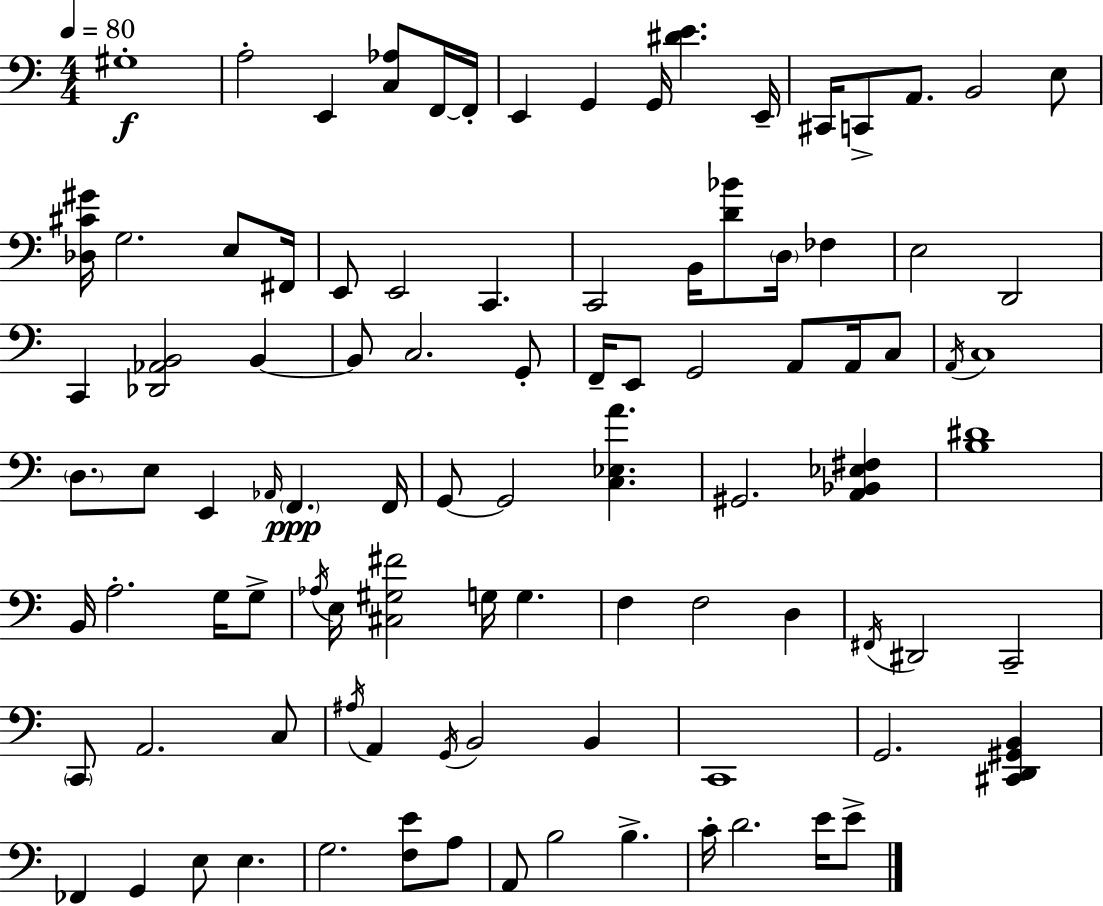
{
  \clef bass
  \numericTimeSignature
  \time 4/4
  \key a \minor
  \tempo 4 = 80
  gis1-.\f | a2-. e,4 <c aes>8 f,16~ f,16-. | e,4 g,4 g,16 <dis' e'>4. e,16-- | cis,16 c,8-> a,8. b,2 e8 | \break <des cis' gis'>16 g2. e8 fis,16 | e,8 e,2 c,4. | c,2 b,16 <d' bes'>8 \parenthesize d16 fes4 | e2 d,2 | \break c,4 <des, aes, b,>2 b,4~ | b,8 c2. g,8-. | f,16-- e,8 g,2 a,8 a,16 c8 | \acciaccatura { a,16 } c1 | \break \parenthesize d8. e8 e,4 \grace { aes,16 } \parenthesize f,4.\ppp f,16 | g,8~ g,2 <c ees a'>4. | gis,2. <a, bes, ees fis>4 | <b dis'>1 | \break b,16 a2.-. g16 g8-> | \acciaccatura { aes16 } e16 <cis gis fis'>2 g16 g4. | f4 f2 d4 | \acciaccatura { fis,16 } dis,2 c,2-- | \break \parenthesize c,8 a,2. c8 | \acciaccatura { ais16 } a,4 \acciaccatura { g,16 } b,2 b,4 | c,1 | g,2. <cis, d, gis, b,>4 | \break fes,4 g,4 e8 e4. | g2. <f e'>8 a8 | a,8 b2 b4.-> | c'16-. d'2. e'16 e'8-> | \break \bar "|."
}